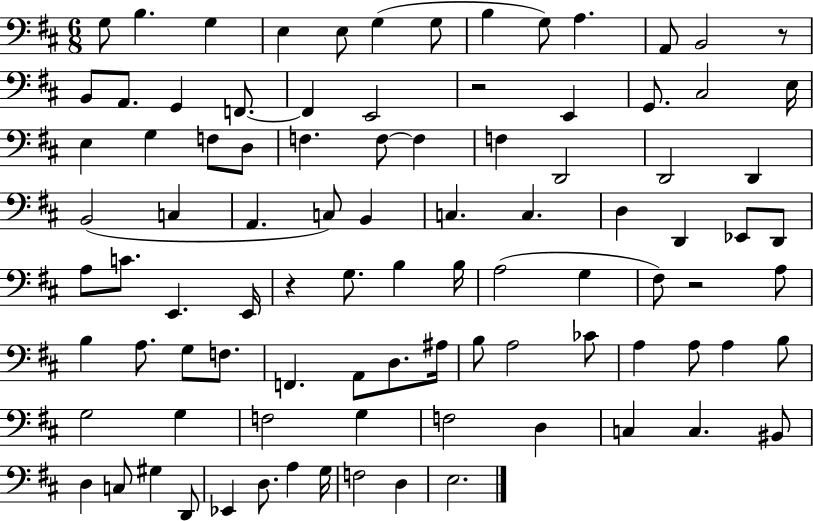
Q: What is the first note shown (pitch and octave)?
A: G3